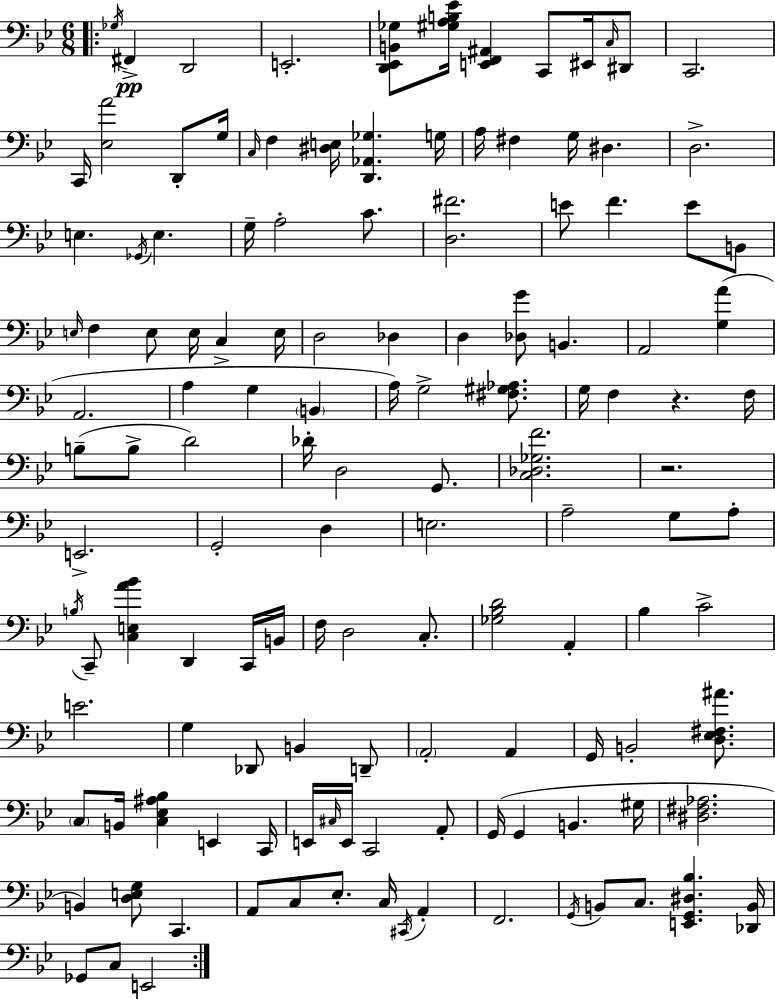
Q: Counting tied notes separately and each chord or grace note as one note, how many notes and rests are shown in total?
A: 132